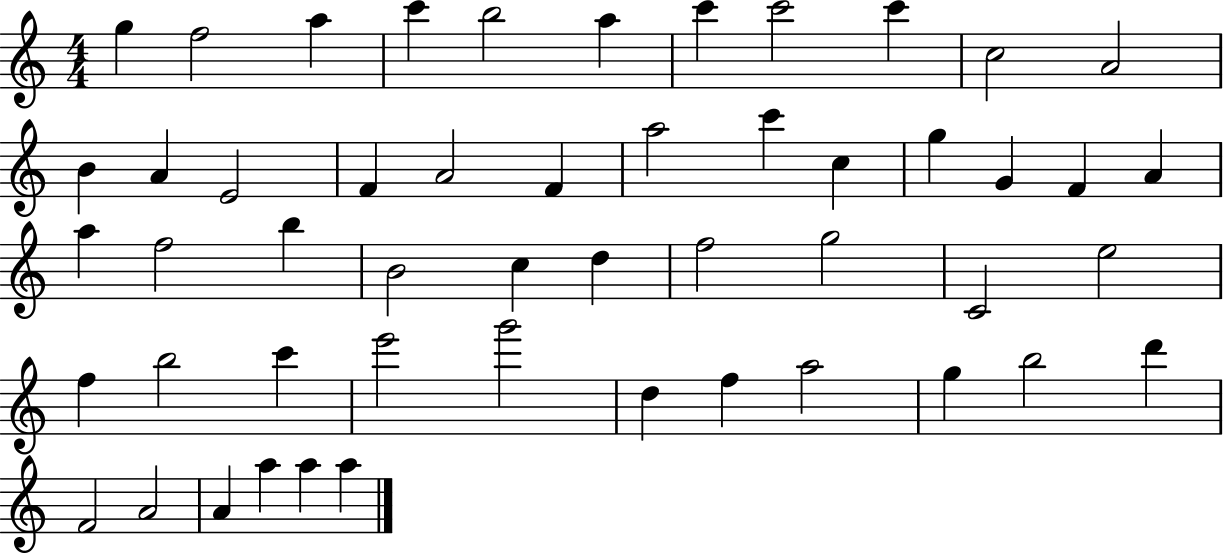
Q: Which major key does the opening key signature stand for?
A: C major